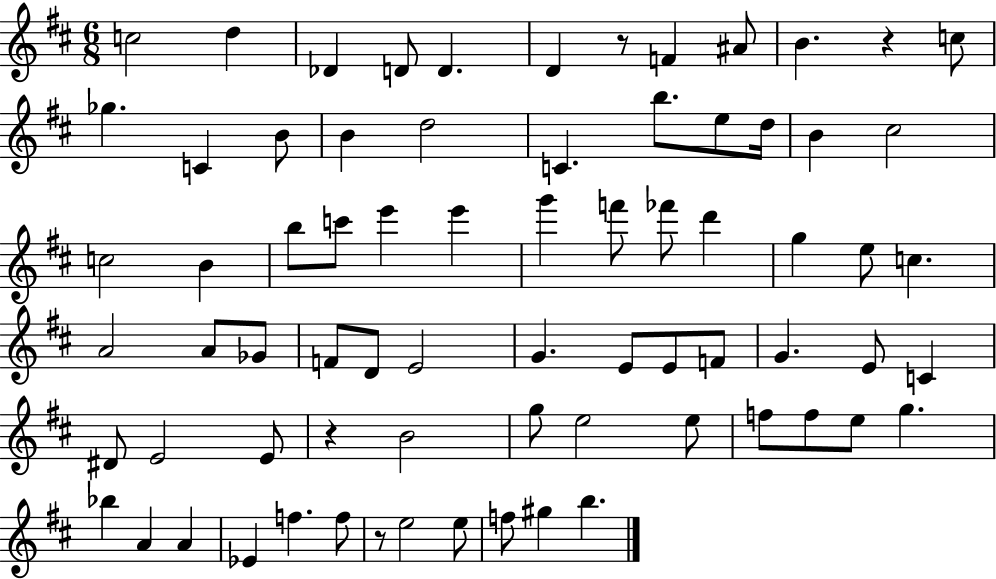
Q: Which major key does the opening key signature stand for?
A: D major